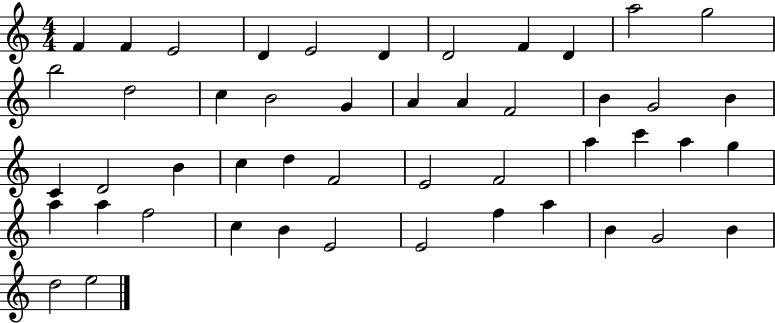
F4/q F4/q E4/h D4/q E4/h D4/q D4/h F4/q D4/q A5/h G5/h B5/h D5/h C5/q B4/h G4/q A4/q A4/q F4/h B4/q G4/h B4/q C4/q D4/h B4/q C5/q D5/q F4/h E4/h F4/h A5/q C6/q A5/q G5/q A5/q A5/q F5/h C5/q B4/q E4/h E4/h F5/q A5/q B4/q G4/h B4/q D5/h E5/h